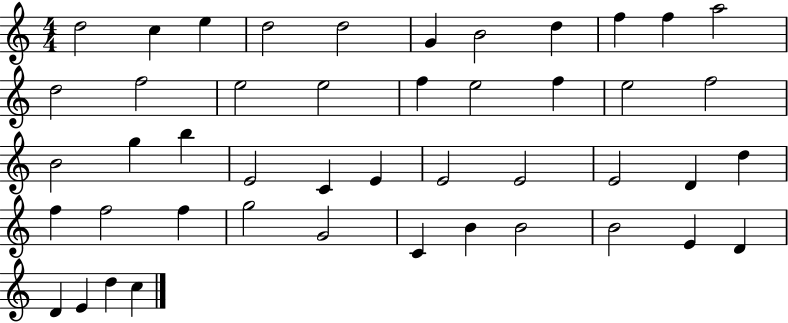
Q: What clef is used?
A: treble